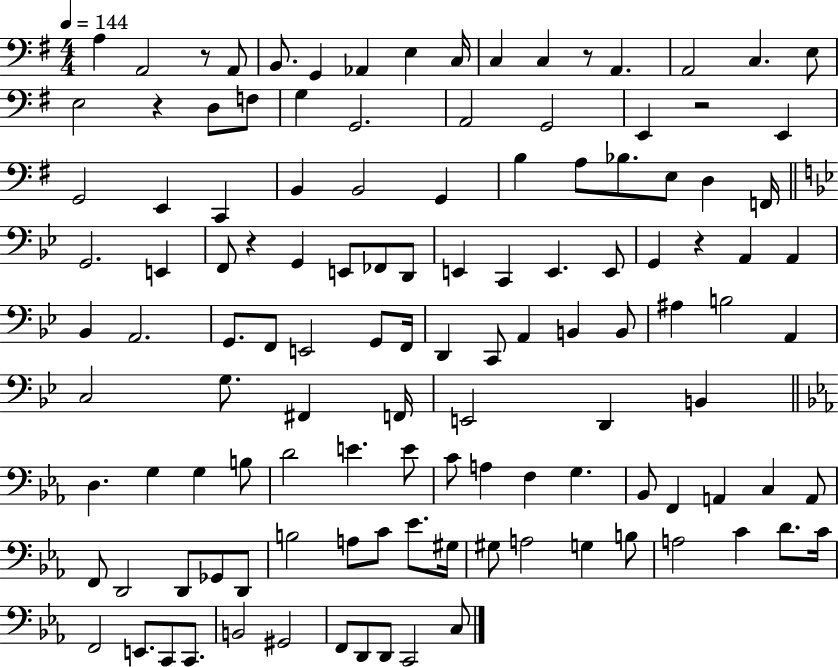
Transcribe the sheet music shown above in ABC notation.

X:1
T:
M:4/4
L:1/8
Q:1/4=144
K:G clef=bass
A,2 A,,4 z A,, | B,,3/2 G,,2 _A,,2 E,2 C,/2 | C,2 C,2 z A,,3 | A,,4 C,3 E, |
E,4 z2 D, =F, | G,2 G,,6 | A,,4 G,,4 | E,,2 z4 E,,2 |
G,,4 E,,2 C,,2 | B,,2 B,,4 G,,2 | B,2 A, _B,3/2 E, D,2 =F,,/2 ||
K:Bb clef=bass
G,,6 =E,,2 | F,, z2 G,,2 =E,, _F,, D,, | =E,,2 C,,2 =E,,3 =E,, | G,,2 z2 A,,2 A,,2 |
B,,2 A,,6 | G,,3/2 F,, =E,,4 G,, F,,/2 | D,,2 C,, A,,2 =B,,2 =B,, | ^A,2 =B,4 =A,,2 |
C,4 G,3/2 ^F,,2 =F,,/2 | =E,,4 D,,2 =B,,2 ||
K:Eb clef=bass
D,3 G,2 G,2 =B, | D4 =E3 =E | C =A,2 F,2 G,3 | B,, F,,2 =A,,2 C,2 =A,, |
F,, D,,4 D,, _G,, D,, | =B,4 =A, C E3/2 ^G,/2 | ^G, =A,4 =G,2 =B, | =A,4 C2 D3/2 C/2 |
F,,4 =E,,3/2 C,, C,,3/2 | =B,,4 ^G,,4 | F,, D,, D,, C,,4 C, |]